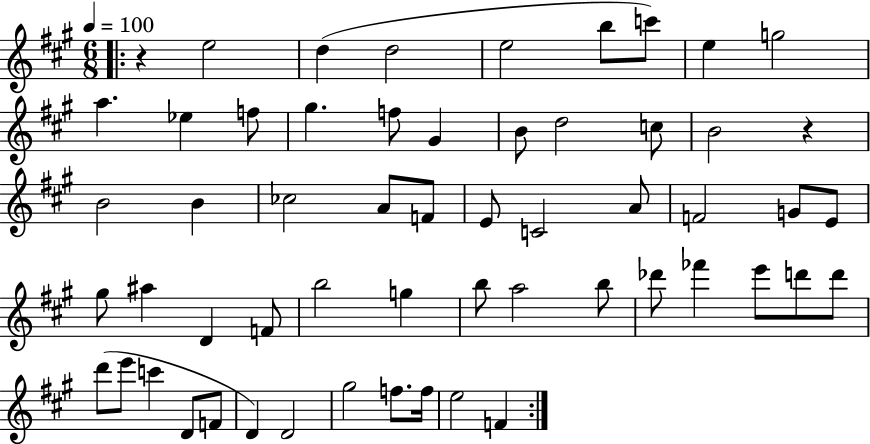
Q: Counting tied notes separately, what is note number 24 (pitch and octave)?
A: E4